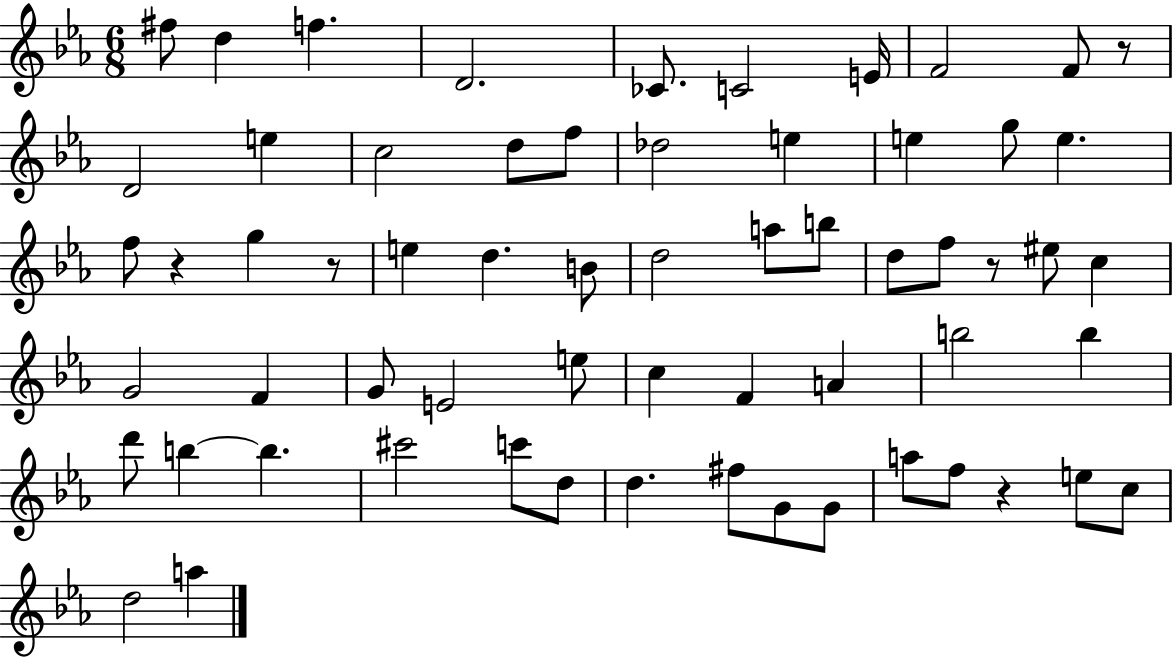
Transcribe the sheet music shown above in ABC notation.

X:1
T:
M:6/8
L:1/8
K:Eb
^f d2 =f3 | D6 | _C3/2 =C4 =E/2 | F4 F z |
D4 =e2 | c4 d f | _d4 =e2 | =e2 g =e3 |
f z2 g2 z | =e2 d3 =B | d4 =a =b | d f z ^e c2 |
G4 F2 | G =E4 =e | c2 F2 =A2 | =b4 =b2 |
d' =b2- =b3 | ^c'4 =c' d | d3 ^f G G | =a f z2 =e c |
d4 =a2 |]